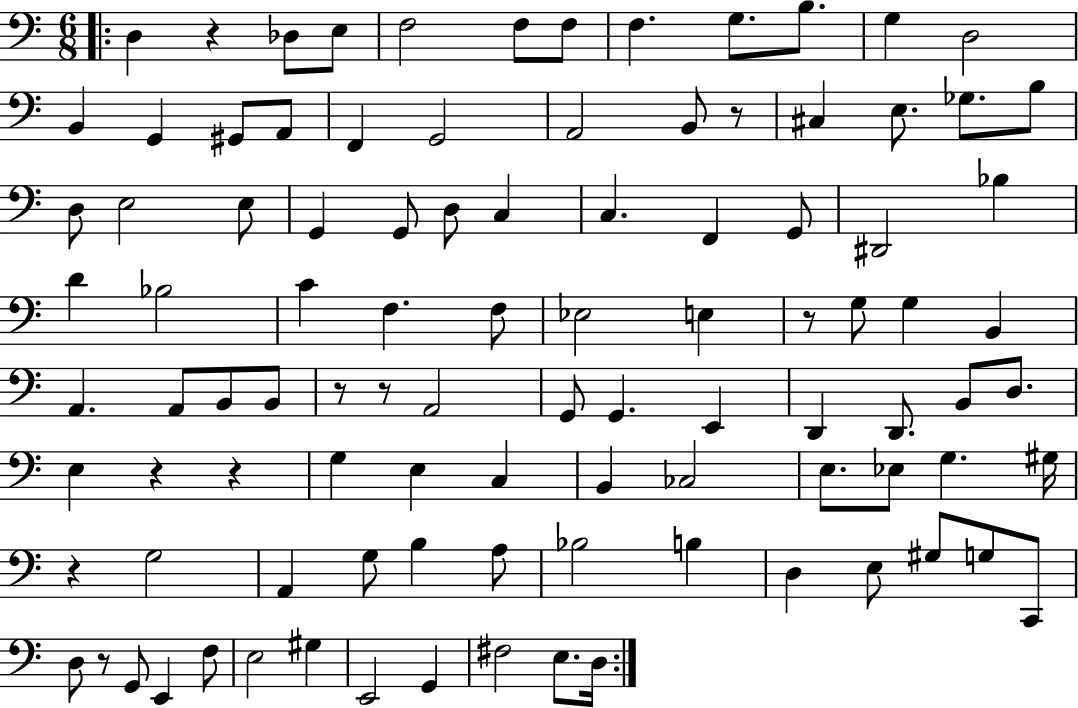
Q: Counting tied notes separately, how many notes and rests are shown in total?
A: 99